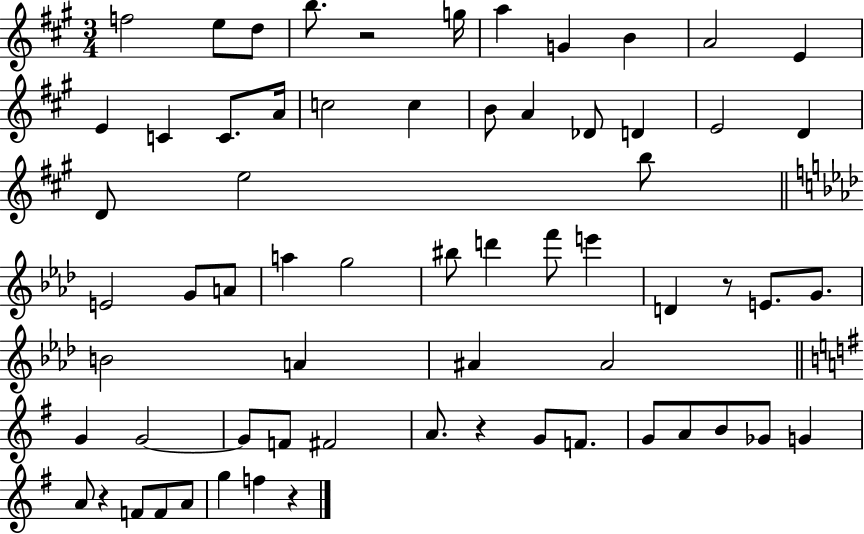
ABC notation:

X:1
T:
M:3/4
L:1/8
K:A
=f4 e d | b3/2 z4 =g/2 | a2 =G2 B2 | A4 E2 |
E2 =C2 =C3/2 A/2 | =c4 =c2 | B A2 _D =D2 | E4 D2 |
D e4 b ||
K:Ab
=E4 G =A | =a2 g4 | ^b =d'2 f' =e'2 | =D2 z =E3/2 G3/2 |
=B4 =A2 | ^A2 ^A4 ||
K:Em
G2 G4- | G =F ^F4 | A3/2 z2 G =F3/2 | G A B _G =G2 |
A z2 =F =F A | g2 =f2 z2 |]